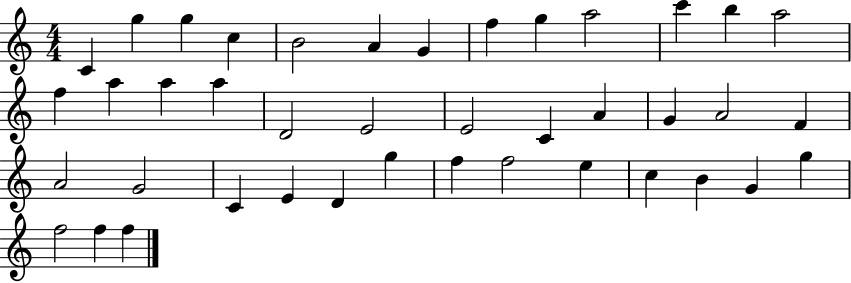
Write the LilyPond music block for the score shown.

{
  \clef treble
  \numericTimeSignature
  \time 4/4
  \key c \major
  c'4 g''4 g''4 c''4 | b'2 a'4 g'4 | f''4 g''4 a''2 | c'''4 b''4 a''2 | \break f''4 a''4 a''4 a''4 | d'2 e'2 | e'2 c'4 a'4 | g'4 a'2 f'4 | \break a'2 g'2 | c'4 e'4 d'4 g''4 | f''4 f''2 e''4 | c''4 b'4 g'4 g''4 | \break f''2 f''4 f''4 | \bar "|."
}